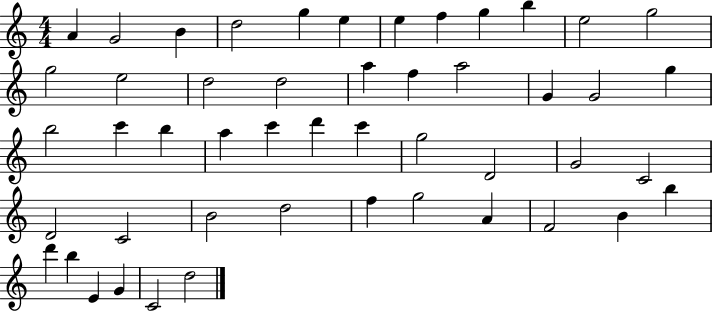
{
  \clef treble
  \numericTimeSignature
  \time 4/4
  \key c \major
  a'4 g'2 b'4 | d''2 g''4 e''4 | e''4 f''4 g''4 b''4 | e''2 g''2 | \break g''2 e''2 | d''2 d''2 | a''4 f''4 a''2 | g'4 g'2 g''4 | \break b''2 c'''4 b''4 | a''4 c'''4 d'''4 c'''4 | g''2 d'2 | g'2 c'2 | \break d'2 c'2 | b'2 d''2 | f''4 g''2 a'4 | f'2 b'4 b''4 | \break d'''4 b''4 e'4 g'4 | c'2 d''2 | \bar "|."
}